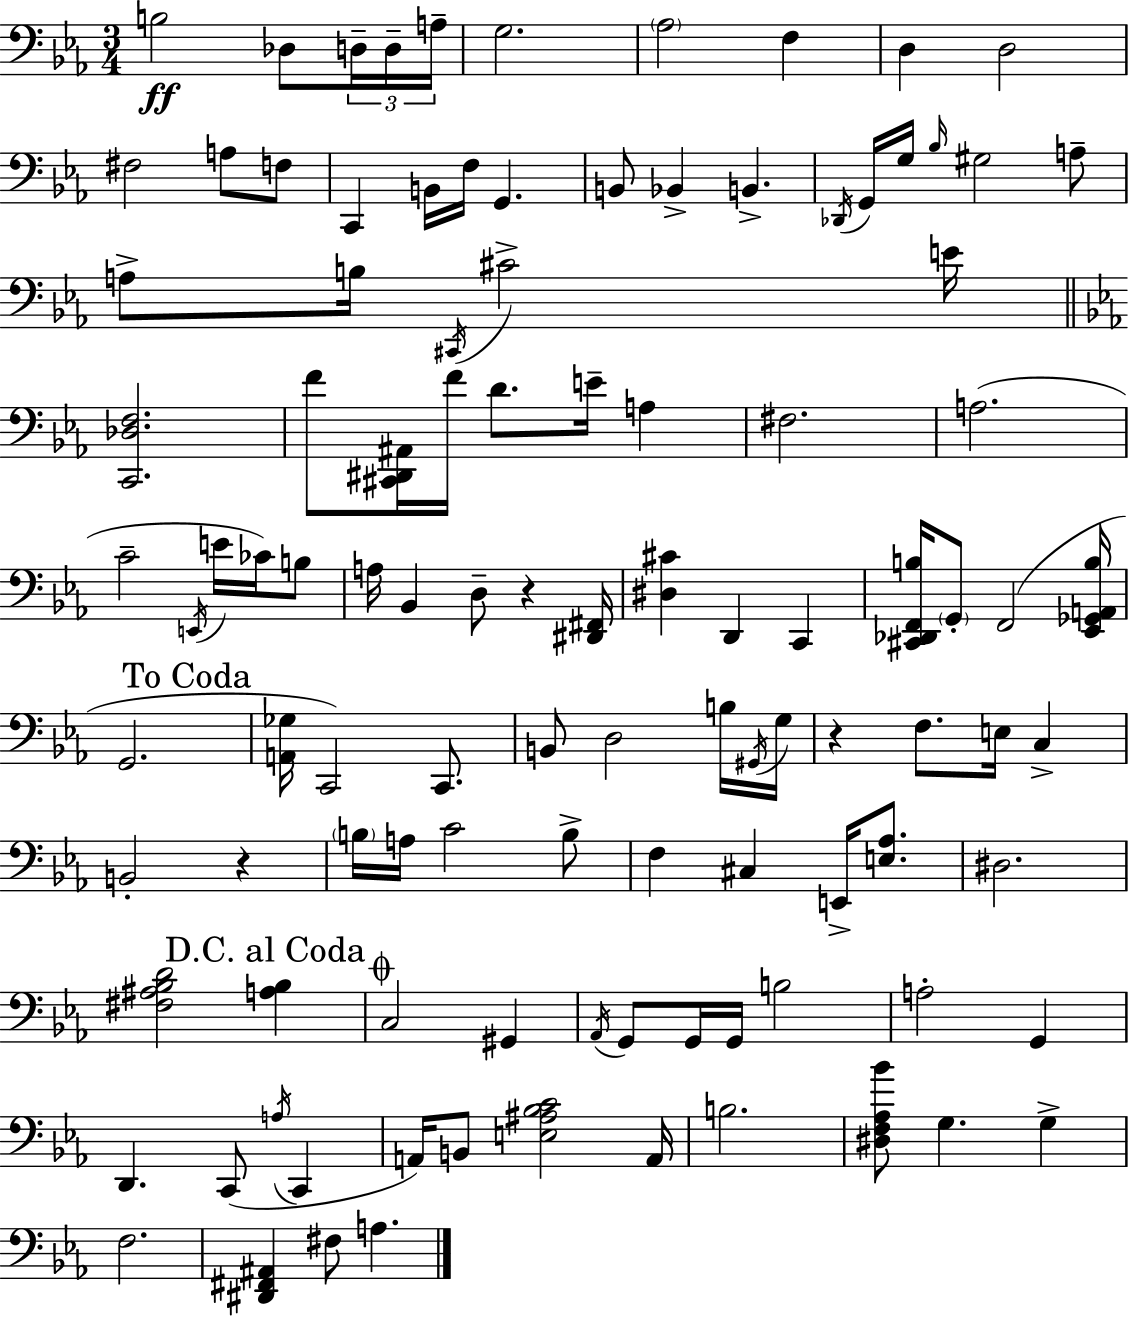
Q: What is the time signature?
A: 3/4